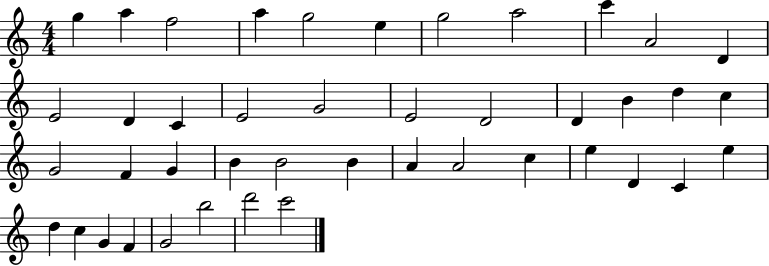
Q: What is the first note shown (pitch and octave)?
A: G5